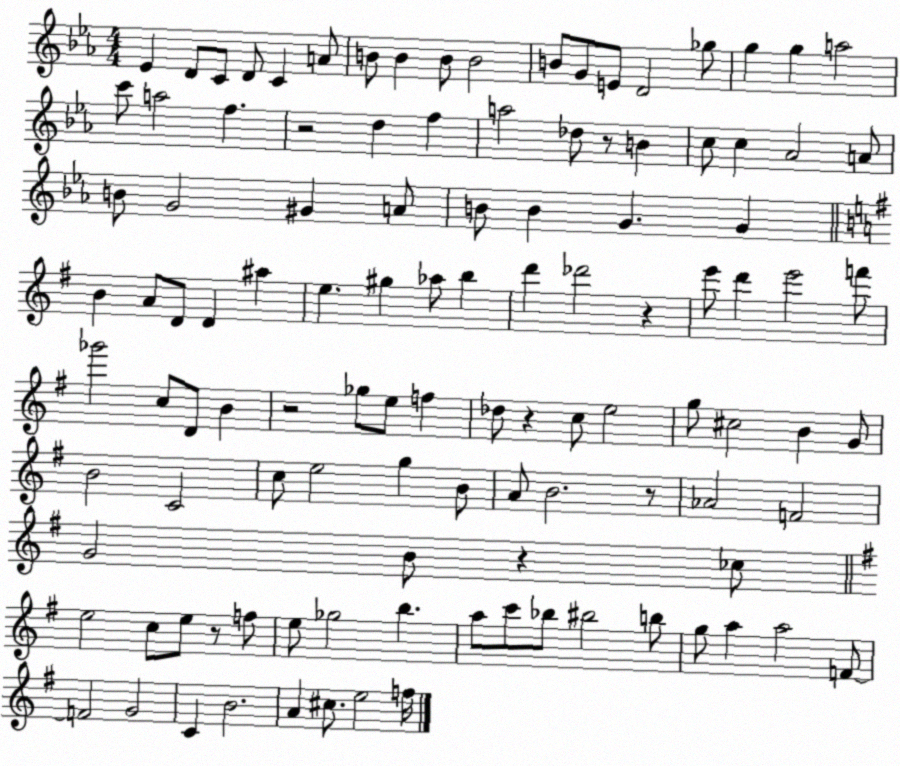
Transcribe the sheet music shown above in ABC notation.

X:1
T:
M:4/4
L:1/8
K:Eb
E2 D C D C2 =A | =B =B2 =B =B4 | =B G =E D4 _g | g2 g2 =a4 |
c' =a4 f3 | z4 d2 f2 | =a4 _d z =B2 | c c2 A4 =A |
=B G4 ^G2 =A | =B =B2 G3 G2 ||
K:G
B2 A D D2 ^a2 | e3 ^g2 _a b2 | d'2 _d'4 z2 | e' d'2 e'4 =f' |
_g'4 c D B2 | z4 _g e =f2 | _d z2 c e4 | g ^c4 B2 G |
B4 C4 | c e4 g2 B | A B6 z | _A4 =F4 |
G4 B z2 _c ||
K:G
e4 c e z =f | e _g4 b3 | a c' _b ^b4 =b | g a2 a4 =F- |
=F4 G4 | C2 B6 | A2 ^c3/2 e4 =f/2 |]